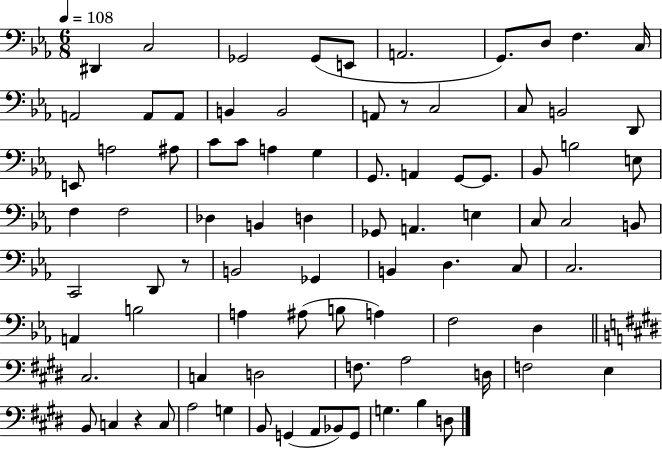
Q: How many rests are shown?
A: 3